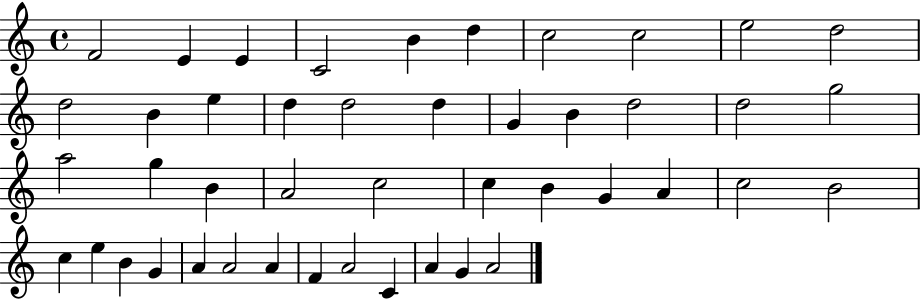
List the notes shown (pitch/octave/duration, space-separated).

F4/h E4/q E4/q C4/h B4/q D5/q C5/h C5/h E5/h D5/h D5/h B4/q E5/q D5/q D5/h D5/q G4/q B4/q D5/h D5/h G5/h A5/h G5/q B4/q A4/h C5/h C5/q B4/q G4/q A4/q C5/h B4/h C5/q E5/q B4/q G4/q A4/q A4/h A4/q F4/q A4/h C4/q A4/q G4/q A4/h